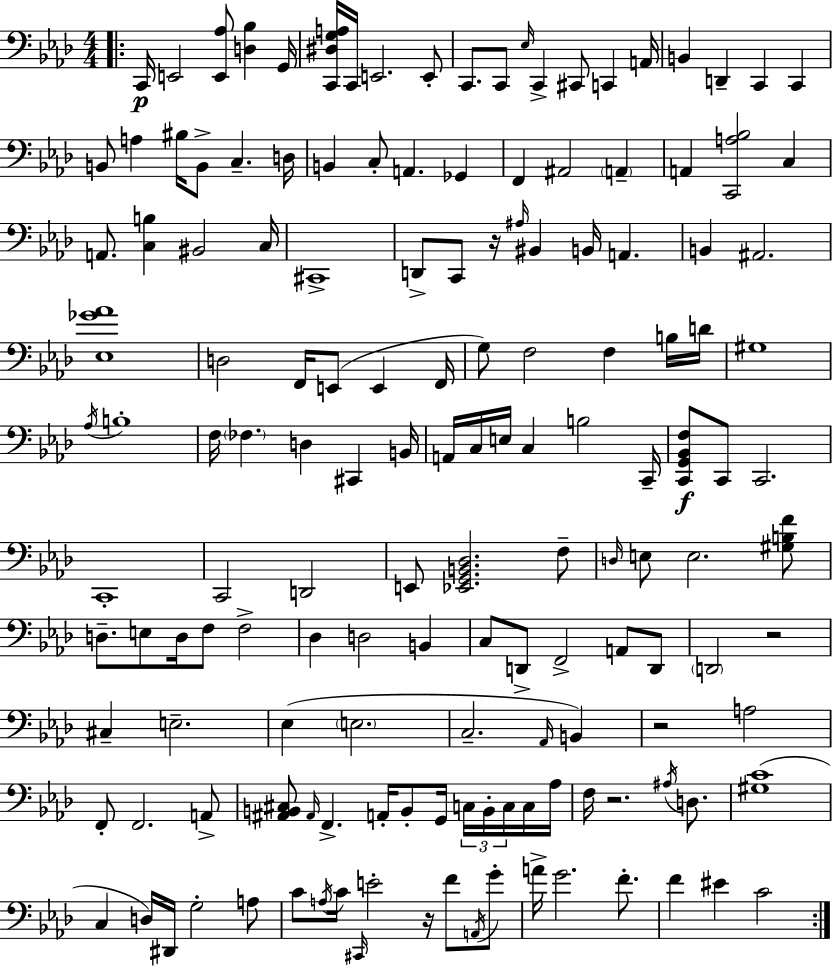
X:1
T:
M:4/4
L:1/8
K:Fm clef=bass
|: !p!C,,/2 =E,,4 [=E,,A,] [=D,B,]2 G,,/2 | [C,,^D,G,=A,]/2 C,,/2 =E,,6 .=E,, | C,,3/2 C,, {E,/2} !accent!C,,2 ^C,, =C,,2 =A,,/2 | =B,,2 !tenuto!=D,,2 C,,2 C,,2 |
=B,, =A,2 ^B,/2 !accent!=B,, !tenuto!C,3 =D,/2 | =B,,2 .C, =A,,3 _G,,2 | F,,2 ^A,,4 !tenuto!=A,,2 | =A,,2 [C,,=A,B,]4 C,2 |
=A,,3/2 [C,=B,]2 ^B,,4 C,/2 | !accent!^C,,8 | !accent!=D,, C,, z/2 {^A,/2} ^B,,2 =B,,/2 =A,,3 | =B,,2 ^A,,6 |
[E,_GA]8 | =D,4 F,,/2 (=E,, =E,,2 F,,/2 | G,) F,4 F,2 =B,/2 =D/2 | ^G,8 |
{/A,/2} .=B,8 | F,/2 _F,3 =D,2 ^C,,2 =B,,/2 | =A,,/2 C,/2 =E,/2 C,2 =B,4 !tenuto!C,,/2 | !f![C,,G,,B,,F,] C,, C,,6 |
.C,,8 | C,,4 =D,,4 | =E,, [_E,,G,,=B,,D,]6 !tenuto!F, | {=D,/2} =E, =E,6 [^G,=B,F] |
!tenuto!=D,3/2 =E, =D,/2 F, !accent!F,4 | D,2 =D,4 =B,,2 | C, !accent!=D,, !accent!F,,4 =A,, =D,, | =D,,4 z4 |
!tenuto!^C,2 !tenuto!=E,6 | (E,2 =E,6 | !tenuto!C,6 {A,,/2} =B,,2) | z4 =A,4 |
.F,, F,,6 !accent!=A,, | [^A,,=B,,^C,] {^A,,/2} !accent!F,,3 .=A,,/2 .=B,, G,,/2 (3=C,/2 .=B,,/2 =C,/2 =C,/2 _A,/2 | F,/2 z6 {/^A,/2} =D,3/2 | ([^G,C]8 |
C,2 =D,/2) ^D,,/2 .G,4 =A, | C {/=A,/2} C/2 {^C,,/2} .=E4 z/2 F {/=A,,/2} .G | !accent!=A/2 G6 .F3/2 | F2 ^E2 C4 :|